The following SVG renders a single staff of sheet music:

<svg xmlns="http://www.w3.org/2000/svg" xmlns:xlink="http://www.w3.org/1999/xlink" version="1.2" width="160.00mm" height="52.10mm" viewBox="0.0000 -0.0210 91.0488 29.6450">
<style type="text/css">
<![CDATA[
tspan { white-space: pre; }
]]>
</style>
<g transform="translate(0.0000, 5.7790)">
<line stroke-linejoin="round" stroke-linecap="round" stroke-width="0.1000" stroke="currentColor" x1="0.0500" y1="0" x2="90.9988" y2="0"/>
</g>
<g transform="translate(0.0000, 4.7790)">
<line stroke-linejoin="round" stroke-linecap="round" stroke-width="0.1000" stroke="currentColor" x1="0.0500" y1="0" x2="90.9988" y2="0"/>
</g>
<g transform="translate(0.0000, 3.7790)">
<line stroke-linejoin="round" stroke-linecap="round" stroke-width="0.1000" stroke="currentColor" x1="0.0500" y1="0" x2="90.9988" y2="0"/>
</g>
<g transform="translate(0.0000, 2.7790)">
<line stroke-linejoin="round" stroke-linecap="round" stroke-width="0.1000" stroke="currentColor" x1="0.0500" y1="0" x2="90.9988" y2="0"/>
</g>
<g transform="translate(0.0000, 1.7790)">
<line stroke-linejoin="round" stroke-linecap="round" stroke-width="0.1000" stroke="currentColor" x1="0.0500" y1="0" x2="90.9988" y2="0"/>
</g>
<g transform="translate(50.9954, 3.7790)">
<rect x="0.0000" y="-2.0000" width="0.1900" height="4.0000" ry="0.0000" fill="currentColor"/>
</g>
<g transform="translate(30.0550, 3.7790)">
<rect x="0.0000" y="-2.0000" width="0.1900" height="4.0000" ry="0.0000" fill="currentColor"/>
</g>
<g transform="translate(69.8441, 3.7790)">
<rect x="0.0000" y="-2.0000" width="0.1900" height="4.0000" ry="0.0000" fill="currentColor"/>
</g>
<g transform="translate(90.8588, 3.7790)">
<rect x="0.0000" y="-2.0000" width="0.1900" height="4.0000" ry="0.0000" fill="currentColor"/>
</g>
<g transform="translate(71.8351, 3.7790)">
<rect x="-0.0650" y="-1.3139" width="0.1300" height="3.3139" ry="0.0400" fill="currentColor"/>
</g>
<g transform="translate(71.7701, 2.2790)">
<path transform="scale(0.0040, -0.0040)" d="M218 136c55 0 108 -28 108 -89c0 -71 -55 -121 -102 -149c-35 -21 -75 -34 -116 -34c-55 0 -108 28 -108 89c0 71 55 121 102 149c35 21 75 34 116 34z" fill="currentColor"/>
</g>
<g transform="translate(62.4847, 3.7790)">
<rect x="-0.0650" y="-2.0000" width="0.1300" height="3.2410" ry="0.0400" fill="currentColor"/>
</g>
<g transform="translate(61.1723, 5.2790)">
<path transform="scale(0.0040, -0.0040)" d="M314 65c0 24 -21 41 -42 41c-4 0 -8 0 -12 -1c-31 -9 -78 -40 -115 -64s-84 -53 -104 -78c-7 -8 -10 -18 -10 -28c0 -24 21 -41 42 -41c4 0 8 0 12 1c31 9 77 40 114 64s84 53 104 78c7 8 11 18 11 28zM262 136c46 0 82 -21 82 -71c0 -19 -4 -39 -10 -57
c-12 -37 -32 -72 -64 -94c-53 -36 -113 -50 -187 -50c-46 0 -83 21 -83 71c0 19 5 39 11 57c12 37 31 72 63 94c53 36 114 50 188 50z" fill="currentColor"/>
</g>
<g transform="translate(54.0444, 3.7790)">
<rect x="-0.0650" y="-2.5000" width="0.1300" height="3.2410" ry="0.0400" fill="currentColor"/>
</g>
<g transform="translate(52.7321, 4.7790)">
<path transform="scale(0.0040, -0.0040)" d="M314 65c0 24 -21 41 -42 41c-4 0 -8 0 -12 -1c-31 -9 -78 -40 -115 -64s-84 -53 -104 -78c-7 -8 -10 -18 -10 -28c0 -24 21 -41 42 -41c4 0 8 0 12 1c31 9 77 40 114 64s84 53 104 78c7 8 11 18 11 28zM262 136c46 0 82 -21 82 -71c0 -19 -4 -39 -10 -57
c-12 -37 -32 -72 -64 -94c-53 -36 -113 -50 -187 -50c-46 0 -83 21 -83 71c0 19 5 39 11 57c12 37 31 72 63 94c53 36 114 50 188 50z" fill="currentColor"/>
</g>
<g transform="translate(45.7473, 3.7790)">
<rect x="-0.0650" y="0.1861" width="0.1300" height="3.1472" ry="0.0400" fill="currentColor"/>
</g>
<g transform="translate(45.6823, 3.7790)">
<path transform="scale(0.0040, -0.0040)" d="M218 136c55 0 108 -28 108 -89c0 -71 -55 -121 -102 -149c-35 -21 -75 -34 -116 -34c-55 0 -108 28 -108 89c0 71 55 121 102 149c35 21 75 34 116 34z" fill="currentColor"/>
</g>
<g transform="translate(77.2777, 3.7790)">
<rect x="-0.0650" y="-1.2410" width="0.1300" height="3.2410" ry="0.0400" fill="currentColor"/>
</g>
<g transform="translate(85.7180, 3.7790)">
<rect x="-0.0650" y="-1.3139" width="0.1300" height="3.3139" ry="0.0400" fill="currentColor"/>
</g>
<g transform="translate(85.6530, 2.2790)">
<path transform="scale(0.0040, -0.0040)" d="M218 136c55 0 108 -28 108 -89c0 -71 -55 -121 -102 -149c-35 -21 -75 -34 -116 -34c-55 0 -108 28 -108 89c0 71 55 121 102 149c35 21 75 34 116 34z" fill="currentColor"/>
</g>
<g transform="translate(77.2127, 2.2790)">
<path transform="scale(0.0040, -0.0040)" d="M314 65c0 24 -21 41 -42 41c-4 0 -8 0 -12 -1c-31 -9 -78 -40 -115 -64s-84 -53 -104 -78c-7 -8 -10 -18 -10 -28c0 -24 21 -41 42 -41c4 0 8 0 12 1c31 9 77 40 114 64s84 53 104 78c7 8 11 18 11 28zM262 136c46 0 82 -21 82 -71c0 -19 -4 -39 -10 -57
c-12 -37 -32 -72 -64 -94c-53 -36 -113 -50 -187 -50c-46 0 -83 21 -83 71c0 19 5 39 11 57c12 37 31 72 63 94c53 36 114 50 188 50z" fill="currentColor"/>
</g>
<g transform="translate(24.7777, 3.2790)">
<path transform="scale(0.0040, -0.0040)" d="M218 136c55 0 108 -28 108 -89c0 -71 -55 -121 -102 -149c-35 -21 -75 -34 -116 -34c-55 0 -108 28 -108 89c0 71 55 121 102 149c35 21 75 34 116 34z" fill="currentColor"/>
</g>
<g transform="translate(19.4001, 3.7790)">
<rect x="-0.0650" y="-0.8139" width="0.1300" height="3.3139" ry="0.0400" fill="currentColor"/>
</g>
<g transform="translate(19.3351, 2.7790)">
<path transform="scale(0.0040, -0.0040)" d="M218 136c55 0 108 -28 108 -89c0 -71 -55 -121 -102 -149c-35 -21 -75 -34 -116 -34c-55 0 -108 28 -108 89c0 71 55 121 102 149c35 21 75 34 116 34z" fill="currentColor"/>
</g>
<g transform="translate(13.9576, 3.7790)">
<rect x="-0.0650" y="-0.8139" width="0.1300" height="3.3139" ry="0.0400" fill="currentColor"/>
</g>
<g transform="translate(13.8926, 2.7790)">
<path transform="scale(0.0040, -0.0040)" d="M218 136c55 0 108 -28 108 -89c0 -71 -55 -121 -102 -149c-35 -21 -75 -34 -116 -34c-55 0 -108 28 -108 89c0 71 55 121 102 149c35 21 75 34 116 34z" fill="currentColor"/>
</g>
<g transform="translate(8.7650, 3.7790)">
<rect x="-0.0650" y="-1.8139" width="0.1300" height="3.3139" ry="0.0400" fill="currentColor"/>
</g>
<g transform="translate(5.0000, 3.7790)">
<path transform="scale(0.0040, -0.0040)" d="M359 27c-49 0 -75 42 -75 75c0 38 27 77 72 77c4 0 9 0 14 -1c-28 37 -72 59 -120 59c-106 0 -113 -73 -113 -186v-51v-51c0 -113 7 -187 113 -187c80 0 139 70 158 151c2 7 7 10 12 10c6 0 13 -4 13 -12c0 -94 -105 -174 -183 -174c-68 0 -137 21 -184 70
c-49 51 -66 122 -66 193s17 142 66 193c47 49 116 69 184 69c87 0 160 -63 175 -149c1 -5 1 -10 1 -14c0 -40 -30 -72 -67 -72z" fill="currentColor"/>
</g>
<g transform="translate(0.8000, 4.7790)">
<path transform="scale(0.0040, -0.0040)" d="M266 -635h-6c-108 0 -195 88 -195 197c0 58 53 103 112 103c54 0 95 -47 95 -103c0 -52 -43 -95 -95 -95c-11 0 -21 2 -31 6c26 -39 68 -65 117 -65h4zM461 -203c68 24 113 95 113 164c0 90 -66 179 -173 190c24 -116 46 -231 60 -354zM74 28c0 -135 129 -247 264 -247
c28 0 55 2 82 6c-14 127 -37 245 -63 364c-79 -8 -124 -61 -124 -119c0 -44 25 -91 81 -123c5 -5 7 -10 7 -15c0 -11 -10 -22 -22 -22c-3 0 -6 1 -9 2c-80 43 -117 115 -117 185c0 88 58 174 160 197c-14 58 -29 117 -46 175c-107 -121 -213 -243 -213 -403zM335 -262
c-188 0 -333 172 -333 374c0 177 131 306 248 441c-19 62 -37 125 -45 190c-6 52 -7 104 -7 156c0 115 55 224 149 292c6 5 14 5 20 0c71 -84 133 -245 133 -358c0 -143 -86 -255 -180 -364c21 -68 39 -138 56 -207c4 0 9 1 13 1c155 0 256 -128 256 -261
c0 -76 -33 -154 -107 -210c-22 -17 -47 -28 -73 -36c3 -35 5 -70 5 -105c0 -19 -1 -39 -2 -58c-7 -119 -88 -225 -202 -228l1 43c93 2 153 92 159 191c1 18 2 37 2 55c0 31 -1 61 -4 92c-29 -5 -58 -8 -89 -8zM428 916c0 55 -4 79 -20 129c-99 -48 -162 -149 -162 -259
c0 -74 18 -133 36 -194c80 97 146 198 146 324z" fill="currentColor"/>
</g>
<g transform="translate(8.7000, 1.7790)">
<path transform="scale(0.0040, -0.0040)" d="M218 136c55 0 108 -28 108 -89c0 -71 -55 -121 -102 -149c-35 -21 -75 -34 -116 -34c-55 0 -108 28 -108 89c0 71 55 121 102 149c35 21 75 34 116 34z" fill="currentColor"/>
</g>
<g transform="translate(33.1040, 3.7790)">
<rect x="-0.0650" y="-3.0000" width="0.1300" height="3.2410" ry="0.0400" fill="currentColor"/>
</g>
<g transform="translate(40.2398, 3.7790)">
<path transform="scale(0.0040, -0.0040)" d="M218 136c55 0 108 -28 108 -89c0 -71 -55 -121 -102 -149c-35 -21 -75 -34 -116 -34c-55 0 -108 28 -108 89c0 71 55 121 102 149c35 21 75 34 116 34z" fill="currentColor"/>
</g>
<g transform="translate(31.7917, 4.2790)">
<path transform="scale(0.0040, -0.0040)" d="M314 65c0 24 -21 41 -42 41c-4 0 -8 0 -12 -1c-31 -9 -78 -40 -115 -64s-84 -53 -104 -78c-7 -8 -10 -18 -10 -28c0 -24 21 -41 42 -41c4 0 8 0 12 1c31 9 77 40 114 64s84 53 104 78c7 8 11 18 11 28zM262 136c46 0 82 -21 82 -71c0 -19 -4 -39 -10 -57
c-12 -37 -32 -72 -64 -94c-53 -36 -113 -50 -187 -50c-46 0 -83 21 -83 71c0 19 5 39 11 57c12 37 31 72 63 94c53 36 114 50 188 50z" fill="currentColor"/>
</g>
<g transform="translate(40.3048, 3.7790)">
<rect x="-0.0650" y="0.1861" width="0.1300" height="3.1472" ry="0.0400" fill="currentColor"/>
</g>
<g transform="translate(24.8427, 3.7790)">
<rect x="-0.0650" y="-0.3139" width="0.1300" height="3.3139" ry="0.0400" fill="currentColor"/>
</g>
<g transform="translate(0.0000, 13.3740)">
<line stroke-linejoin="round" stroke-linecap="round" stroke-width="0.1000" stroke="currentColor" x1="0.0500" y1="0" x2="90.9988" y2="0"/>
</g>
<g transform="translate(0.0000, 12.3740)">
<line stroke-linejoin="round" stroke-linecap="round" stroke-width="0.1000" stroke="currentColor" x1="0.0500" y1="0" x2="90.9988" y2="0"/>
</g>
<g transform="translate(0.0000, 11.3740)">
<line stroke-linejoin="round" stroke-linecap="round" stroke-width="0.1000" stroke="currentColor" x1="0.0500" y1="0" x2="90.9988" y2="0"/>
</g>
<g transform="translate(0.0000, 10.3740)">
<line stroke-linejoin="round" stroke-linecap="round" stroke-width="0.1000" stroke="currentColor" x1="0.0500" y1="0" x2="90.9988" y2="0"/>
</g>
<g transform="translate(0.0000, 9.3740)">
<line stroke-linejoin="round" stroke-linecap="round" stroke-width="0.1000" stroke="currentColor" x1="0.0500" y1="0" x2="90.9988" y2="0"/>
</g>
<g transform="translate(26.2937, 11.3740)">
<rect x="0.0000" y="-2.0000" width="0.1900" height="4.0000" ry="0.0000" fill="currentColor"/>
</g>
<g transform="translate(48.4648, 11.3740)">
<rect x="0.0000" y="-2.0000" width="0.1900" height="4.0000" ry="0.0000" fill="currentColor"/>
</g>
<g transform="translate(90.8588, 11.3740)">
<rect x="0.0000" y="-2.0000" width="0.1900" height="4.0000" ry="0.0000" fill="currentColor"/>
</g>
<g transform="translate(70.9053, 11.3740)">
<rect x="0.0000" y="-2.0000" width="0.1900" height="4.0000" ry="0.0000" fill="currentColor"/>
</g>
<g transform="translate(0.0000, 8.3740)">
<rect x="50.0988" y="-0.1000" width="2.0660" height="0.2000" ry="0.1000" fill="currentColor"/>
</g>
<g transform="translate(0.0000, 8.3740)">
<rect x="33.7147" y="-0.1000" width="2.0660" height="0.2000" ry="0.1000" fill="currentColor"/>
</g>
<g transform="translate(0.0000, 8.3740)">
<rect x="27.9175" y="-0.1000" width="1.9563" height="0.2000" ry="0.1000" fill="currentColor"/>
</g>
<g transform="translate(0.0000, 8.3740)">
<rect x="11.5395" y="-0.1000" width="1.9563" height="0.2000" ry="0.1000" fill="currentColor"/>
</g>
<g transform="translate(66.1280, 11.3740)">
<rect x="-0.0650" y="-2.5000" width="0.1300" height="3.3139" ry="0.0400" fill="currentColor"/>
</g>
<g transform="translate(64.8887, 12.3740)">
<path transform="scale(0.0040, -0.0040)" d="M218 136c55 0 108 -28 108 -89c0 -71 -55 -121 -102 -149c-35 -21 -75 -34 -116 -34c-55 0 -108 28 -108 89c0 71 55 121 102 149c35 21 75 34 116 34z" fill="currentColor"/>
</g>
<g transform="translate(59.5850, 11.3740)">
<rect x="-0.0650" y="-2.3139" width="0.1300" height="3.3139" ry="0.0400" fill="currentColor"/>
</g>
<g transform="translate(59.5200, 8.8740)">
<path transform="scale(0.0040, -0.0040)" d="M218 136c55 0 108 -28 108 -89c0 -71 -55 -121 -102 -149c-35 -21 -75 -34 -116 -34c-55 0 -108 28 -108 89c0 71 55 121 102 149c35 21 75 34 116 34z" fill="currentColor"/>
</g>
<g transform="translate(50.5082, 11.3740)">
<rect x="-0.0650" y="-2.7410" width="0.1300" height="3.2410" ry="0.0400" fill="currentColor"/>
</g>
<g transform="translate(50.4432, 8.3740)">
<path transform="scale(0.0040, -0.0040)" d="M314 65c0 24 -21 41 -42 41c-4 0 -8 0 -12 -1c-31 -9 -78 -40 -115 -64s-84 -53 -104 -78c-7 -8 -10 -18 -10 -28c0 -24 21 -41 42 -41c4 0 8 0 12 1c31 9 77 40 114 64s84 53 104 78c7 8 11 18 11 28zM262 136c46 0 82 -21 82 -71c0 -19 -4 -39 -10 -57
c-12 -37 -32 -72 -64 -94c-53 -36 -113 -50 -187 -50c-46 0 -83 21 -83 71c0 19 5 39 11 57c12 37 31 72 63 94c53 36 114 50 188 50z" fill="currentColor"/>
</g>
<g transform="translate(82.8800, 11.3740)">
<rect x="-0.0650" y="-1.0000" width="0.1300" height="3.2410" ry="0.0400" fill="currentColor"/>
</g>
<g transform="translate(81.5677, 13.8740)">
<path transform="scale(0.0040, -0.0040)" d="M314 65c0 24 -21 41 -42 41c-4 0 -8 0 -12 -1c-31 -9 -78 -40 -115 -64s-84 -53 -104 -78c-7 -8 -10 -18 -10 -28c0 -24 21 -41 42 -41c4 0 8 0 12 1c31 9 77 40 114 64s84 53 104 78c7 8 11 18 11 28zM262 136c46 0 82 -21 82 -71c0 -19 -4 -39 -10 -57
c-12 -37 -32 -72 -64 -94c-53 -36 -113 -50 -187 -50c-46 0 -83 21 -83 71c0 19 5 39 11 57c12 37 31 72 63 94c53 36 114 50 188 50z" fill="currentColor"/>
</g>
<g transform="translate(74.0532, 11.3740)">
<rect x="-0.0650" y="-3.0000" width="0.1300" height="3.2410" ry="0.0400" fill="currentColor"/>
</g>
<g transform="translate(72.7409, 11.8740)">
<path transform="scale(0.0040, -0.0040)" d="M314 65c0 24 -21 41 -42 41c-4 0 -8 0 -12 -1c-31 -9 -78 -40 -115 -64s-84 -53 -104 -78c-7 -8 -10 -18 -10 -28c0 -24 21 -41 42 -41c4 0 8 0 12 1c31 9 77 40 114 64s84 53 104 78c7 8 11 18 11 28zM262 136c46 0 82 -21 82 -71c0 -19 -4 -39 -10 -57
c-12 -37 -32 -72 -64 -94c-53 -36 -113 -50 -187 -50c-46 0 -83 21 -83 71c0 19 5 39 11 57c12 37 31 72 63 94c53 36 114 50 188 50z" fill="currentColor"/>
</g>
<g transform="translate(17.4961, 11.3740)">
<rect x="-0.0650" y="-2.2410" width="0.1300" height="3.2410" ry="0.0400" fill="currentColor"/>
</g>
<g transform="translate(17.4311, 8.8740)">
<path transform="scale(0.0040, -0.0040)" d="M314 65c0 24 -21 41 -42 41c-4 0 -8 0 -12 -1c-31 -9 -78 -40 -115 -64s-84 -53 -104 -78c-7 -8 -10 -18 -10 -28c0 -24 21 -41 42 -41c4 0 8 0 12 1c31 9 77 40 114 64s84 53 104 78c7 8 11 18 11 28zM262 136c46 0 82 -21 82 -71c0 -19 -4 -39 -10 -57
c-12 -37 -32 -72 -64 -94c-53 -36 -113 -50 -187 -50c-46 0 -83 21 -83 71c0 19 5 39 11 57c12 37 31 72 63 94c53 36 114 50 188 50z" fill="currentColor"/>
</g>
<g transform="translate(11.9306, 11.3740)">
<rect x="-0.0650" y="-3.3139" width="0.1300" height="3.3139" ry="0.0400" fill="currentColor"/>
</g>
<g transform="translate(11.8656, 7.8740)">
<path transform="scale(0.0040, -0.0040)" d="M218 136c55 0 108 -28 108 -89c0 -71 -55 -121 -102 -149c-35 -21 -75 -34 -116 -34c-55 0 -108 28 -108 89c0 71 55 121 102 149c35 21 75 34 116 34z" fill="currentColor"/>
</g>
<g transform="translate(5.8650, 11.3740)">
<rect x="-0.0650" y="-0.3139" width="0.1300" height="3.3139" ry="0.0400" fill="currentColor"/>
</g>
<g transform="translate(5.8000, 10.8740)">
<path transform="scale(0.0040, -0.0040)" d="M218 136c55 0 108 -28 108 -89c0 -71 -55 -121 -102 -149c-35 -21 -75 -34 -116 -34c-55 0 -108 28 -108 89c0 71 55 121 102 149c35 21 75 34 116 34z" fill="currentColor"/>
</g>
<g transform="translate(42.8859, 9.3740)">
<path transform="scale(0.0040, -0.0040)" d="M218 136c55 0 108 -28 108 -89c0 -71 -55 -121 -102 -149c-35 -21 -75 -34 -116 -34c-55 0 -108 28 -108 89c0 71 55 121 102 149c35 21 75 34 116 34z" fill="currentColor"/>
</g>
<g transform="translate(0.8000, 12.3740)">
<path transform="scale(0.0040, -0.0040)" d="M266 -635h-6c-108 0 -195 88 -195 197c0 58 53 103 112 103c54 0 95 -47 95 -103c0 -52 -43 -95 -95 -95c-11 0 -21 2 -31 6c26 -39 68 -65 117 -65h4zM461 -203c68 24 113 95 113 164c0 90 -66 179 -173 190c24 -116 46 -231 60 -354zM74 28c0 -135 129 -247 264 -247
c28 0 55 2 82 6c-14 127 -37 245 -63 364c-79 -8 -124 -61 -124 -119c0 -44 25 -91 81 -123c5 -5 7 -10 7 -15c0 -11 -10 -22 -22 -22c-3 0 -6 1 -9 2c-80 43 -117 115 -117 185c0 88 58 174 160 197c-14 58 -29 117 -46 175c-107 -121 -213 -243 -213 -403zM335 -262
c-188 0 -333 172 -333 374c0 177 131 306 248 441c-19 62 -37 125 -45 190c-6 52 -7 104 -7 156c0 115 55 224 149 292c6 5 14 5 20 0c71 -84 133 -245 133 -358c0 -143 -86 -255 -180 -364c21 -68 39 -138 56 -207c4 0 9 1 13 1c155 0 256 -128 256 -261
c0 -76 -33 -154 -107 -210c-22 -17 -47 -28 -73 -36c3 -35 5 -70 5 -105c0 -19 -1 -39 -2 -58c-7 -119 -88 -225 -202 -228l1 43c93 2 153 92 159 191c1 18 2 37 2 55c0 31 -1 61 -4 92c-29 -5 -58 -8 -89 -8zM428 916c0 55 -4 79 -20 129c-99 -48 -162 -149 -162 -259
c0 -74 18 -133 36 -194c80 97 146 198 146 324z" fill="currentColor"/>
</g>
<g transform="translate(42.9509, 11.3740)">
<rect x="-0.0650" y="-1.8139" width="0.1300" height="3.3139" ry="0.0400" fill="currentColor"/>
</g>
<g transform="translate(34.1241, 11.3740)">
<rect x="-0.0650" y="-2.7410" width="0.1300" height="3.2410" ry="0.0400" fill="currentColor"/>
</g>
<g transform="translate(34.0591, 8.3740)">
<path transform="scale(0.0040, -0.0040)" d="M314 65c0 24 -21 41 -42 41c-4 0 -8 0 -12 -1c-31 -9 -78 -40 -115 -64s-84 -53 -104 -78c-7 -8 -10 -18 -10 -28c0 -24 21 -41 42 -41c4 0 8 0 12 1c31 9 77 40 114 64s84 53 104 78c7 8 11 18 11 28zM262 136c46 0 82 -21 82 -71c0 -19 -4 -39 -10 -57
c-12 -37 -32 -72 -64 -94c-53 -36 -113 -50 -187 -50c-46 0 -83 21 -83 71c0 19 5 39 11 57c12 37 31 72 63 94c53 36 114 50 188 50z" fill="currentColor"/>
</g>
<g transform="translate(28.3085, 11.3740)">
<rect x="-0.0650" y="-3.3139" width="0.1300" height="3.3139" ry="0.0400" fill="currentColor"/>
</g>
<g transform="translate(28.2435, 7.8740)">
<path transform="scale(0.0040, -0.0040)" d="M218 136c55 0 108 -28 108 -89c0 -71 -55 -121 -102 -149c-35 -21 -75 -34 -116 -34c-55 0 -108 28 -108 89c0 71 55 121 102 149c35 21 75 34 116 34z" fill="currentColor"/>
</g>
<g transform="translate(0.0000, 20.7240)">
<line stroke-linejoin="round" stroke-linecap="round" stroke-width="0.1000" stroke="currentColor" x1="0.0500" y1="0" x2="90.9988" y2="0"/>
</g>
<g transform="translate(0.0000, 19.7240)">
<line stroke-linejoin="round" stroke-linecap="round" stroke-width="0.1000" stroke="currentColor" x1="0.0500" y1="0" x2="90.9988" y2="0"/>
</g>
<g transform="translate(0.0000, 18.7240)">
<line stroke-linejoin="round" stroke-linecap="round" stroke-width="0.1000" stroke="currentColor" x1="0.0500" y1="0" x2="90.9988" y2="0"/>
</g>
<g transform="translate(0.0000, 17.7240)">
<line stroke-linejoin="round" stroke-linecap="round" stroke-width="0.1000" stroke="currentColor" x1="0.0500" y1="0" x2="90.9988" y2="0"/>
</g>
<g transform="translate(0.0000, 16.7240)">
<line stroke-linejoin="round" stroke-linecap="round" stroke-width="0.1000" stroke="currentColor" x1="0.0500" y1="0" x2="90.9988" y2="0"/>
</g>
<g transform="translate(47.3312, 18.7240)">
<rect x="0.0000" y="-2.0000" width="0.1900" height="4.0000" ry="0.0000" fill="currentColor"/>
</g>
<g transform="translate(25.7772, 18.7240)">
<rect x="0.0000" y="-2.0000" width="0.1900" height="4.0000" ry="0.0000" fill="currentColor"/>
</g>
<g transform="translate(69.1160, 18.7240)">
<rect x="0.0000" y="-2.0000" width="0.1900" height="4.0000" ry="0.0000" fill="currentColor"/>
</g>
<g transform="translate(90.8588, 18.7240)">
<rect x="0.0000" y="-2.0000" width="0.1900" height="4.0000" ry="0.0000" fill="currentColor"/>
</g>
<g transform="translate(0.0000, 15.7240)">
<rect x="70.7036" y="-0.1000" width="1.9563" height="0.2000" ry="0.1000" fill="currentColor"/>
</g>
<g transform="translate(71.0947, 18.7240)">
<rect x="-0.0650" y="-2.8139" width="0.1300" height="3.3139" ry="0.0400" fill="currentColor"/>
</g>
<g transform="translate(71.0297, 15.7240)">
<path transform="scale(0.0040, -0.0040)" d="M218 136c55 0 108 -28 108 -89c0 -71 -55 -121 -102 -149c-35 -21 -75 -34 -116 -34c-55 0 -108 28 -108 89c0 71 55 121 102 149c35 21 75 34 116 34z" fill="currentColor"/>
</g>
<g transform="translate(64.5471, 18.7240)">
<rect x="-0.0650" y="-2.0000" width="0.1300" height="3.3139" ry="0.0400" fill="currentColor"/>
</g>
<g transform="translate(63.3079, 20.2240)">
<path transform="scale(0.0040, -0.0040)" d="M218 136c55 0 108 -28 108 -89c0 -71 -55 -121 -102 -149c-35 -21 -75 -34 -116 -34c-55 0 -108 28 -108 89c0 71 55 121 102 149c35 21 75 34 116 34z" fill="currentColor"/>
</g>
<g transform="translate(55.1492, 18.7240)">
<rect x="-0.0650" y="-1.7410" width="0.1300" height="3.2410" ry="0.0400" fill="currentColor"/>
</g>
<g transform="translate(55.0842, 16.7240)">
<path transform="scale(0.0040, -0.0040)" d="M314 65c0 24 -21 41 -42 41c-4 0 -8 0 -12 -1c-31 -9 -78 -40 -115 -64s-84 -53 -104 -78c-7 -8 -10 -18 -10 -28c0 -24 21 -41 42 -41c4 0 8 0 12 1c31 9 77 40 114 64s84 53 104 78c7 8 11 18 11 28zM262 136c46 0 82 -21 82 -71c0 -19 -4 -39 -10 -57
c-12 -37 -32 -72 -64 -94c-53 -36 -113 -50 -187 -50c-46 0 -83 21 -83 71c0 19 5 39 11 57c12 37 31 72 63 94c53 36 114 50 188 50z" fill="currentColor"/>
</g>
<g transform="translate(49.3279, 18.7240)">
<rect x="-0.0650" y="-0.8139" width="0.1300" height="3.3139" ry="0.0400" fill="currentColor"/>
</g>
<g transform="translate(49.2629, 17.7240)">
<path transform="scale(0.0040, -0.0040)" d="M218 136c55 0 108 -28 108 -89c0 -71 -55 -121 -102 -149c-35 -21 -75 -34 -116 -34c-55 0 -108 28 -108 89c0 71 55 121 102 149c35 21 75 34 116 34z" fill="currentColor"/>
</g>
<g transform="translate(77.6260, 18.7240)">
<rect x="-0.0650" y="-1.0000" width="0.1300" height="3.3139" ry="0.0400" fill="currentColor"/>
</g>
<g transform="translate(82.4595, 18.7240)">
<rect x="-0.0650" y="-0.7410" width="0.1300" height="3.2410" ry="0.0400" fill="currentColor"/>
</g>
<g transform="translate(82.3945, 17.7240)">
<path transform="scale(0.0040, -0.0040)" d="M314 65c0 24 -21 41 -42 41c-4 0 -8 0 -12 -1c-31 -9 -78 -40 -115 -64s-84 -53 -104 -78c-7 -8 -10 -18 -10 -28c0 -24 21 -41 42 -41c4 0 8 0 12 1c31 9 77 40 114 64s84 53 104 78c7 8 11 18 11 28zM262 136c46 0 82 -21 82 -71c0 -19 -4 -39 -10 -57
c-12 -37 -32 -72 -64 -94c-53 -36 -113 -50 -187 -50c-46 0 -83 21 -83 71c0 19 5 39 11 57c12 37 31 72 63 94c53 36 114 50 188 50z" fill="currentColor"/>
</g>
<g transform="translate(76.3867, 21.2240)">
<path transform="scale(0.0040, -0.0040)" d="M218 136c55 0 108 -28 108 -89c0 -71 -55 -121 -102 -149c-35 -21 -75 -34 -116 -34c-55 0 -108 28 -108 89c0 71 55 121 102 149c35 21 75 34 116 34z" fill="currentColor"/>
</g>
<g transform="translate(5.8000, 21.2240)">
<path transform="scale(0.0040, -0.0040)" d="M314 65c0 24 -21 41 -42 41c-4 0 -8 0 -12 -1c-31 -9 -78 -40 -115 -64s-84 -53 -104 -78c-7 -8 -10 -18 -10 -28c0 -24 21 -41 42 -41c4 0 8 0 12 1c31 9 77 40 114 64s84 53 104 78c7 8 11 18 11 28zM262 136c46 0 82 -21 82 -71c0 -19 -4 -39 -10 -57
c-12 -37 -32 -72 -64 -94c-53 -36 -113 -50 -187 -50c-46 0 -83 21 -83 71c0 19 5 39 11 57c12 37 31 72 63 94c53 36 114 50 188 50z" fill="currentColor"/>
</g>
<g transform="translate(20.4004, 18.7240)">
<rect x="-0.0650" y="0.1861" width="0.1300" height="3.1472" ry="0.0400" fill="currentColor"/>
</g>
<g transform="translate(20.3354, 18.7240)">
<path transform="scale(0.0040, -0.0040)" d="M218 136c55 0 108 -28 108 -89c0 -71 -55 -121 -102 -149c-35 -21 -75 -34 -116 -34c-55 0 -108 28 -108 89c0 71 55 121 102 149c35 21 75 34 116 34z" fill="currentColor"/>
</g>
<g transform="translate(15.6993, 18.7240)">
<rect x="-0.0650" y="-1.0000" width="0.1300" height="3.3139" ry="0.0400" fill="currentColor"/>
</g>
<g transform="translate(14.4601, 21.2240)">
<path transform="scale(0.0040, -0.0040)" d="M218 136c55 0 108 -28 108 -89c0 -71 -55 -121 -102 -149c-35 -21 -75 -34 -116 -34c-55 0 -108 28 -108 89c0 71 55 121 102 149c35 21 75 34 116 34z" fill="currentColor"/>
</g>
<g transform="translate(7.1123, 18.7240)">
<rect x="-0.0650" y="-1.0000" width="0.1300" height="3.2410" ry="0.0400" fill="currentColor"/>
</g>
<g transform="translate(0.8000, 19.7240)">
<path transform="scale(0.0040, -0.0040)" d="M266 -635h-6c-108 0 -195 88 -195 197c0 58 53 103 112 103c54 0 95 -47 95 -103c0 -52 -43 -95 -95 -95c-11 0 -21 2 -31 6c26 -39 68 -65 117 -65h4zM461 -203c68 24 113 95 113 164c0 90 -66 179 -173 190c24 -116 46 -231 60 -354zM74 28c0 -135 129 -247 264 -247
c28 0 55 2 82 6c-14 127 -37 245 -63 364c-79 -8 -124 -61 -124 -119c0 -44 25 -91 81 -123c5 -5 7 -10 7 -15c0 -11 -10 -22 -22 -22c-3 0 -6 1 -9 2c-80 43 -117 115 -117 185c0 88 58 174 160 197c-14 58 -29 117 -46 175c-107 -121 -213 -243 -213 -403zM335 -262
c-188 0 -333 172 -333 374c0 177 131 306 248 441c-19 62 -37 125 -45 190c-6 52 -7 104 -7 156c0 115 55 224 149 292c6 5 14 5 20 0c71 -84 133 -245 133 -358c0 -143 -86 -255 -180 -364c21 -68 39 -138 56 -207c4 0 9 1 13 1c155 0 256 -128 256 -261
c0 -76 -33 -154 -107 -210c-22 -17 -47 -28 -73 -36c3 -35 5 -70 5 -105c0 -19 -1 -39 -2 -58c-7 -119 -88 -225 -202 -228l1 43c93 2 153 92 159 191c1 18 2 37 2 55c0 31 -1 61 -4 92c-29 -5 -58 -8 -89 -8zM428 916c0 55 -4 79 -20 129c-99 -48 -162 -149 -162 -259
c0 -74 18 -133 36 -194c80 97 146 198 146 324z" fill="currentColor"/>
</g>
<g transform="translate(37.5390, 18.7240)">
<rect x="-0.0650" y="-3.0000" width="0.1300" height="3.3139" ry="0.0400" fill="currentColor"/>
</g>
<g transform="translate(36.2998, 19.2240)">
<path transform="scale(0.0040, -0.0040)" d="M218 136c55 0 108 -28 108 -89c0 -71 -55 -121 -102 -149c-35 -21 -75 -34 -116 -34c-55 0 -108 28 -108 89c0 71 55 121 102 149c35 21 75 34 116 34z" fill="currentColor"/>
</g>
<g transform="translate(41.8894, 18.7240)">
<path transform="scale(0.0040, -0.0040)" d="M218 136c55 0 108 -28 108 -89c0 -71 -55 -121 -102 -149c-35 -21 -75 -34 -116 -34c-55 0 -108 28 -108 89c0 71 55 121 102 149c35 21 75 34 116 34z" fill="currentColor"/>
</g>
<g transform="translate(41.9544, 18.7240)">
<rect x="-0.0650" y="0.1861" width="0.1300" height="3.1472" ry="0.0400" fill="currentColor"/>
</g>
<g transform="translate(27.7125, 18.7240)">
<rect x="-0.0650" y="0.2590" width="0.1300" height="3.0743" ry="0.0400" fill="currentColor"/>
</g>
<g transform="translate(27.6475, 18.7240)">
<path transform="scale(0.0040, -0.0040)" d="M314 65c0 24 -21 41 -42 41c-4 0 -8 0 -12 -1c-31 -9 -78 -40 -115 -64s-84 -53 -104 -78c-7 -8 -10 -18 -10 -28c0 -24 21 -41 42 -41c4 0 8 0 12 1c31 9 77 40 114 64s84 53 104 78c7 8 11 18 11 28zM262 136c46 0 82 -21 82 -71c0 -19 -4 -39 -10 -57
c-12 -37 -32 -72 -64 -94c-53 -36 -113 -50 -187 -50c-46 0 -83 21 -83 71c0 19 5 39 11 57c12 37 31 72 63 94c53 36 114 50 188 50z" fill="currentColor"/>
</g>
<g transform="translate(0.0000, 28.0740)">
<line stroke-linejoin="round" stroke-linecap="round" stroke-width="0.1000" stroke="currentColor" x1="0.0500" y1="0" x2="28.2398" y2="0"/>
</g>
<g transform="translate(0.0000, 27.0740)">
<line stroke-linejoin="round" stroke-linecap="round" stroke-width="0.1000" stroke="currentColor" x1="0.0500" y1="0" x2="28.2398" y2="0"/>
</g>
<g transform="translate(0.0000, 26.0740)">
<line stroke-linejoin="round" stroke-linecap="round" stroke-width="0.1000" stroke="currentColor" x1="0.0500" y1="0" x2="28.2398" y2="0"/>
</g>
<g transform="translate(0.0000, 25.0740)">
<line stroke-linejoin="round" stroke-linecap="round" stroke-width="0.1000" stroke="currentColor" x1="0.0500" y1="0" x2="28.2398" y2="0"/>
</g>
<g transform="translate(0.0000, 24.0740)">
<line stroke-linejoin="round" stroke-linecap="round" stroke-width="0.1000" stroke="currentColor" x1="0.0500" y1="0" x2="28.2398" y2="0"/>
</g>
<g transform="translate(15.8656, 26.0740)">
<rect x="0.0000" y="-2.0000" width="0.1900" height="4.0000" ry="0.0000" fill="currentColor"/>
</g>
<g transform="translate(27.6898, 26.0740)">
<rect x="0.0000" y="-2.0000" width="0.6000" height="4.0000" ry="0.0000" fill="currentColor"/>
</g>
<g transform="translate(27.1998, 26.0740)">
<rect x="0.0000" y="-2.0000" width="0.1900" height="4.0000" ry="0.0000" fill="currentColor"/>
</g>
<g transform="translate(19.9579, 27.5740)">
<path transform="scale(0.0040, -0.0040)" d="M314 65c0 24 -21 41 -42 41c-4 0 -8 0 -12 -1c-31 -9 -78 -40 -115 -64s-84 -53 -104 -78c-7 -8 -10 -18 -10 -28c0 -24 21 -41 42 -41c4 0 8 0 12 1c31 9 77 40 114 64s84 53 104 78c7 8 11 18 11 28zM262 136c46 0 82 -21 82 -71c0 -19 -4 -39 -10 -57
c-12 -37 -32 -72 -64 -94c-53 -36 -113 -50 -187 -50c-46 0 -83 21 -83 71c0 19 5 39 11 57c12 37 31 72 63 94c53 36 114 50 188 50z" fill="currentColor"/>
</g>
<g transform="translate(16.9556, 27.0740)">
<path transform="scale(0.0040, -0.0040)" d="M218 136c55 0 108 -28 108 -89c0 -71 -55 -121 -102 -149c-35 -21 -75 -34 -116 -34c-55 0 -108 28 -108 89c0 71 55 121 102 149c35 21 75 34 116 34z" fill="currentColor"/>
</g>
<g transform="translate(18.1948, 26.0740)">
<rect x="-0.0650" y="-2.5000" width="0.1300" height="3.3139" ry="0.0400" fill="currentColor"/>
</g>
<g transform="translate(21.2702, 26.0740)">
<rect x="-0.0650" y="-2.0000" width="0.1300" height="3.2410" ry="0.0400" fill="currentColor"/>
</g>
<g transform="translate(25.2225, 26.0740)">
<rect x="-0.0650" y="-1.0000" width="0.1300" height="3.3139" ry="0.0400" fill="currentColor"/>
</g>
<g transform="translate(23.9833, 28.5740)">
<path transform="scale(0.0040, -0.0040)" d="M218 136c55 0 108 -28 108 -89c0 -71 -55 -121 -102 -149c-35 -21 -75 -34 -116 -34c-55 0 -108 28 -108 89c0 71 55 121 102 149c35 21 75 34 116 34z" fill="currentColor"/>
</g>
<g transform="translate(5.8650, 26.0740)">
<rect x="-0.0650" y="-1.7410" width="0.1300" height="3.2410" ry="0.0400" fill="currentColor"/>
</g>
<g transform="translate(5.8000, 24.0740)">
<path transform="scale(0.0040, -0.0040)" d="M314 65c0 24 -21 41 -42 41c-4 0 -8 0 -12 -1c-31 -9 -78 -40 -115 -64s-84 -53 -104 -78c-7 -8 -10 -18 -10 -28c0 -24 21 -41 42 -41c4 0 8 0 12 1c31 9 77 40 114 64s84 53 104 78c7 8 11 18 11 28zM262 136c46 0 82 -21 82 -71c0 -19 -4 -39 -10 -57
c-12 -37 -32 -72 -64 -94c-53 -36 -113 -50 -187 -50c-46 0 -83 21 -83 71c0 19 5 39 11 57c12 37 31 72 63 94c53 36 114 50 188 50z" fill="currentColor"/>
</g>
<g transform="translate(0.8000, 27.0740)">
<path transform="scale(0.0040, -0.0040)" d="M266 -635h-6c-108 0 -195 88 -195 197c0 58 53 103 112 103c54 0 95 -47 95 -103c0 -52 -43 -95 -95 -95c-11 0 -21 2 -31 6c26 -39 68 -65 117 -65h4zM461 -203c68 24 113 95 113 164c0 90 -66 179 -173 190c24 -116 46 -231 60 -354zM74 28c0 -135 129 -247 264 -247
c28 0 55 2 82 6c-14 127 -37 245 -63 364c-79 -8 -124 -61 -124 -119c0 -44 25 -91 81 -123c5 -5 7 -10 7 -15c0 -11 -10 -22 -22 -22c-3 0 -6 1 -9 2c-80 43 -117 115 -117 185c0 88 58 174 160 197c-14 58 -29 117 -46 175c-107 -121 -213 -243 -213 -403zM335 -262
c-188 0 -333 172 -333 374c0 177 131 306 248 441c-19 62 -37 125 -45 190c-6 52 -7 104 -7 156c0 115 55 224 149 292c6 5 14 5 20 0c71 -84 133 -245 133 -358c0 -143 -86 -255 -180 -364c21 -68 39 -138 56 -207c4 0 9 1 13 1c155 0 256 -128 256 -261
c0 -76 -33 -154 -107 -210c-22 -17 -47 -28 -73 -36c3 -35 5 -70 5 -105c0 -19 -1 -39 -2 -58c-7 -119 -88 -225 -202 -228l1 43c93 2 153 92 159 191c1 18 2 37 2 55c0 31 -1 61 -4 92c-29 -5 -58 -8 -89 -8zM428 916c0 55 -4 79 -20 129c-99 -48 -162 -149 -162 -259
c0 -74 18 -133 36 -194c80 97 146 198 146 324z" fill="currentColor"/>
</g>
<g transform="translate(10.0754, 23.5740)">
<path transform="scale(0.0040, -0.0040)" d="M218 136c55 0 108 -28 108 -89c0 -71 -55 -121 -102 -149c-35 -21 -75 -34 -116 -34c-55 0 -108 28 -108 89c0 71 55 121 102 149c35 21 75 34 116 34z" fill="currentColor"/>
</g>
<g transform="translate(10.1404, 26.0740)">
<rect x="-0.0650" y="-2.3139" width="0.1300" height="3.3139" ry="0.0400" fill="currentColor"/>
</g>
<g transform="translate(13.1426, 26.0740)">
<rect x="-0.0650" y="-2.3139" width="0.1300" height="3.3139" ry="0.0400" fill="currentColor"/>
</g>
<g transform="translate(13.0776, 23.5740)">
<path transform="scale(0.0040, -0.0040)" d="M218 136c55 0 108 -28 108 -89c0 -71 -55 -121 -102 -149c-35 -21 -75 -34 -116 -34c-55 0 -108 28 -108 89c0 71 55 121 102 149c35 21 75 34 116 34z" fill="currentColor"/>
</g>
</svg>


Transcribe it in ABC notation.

X:1
T:
M:C
L:1/8
K:C
f2 d2 d2 c2 | A4 B2 B2 | G4 F4 | e2 e4 e2 |
c2 b2 g4 | b2 a4 f2 | a4 g2 G2 | A4 D4 |
D4 D2 B2 | B4 A2 B2 | d2 f4 F2 | a2 D2 d4 |
f4 g2 g2 | G2 F4 D2 |]